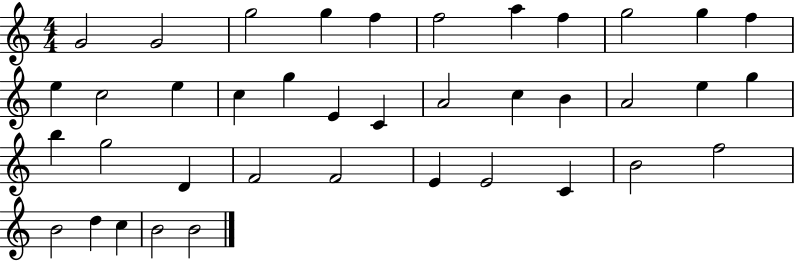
{
  \clef treble
  \numericTimeSignature
  \time 4/4
  \key c \major
  g'2 g'2 | g''2 g''4 f''4 | f''2 a''4 f''4 | g''2 g''4 f''4 | \break e''4 c''2 e''4 | c''4 g''4 e'4 c'4 | a'2 c''4 b'4 | a'2 e''4 g''4 | \break b''4 g''2 d'4 | f'2 f'2 | e'4 e'2 c'4 | b'2 f''2 | \break b'2 d''4 c''4 | b'2 b'2 | \bar "|."
}